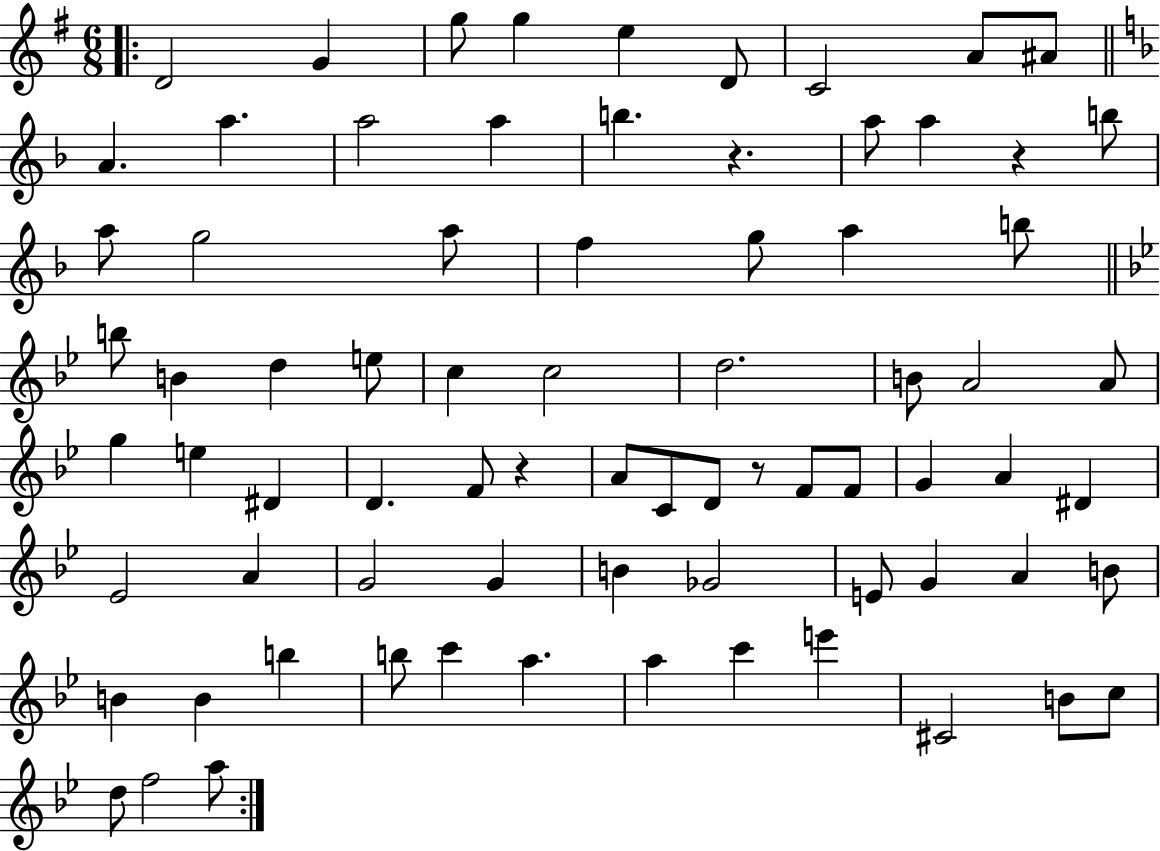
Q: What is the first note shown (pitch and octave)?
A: D4